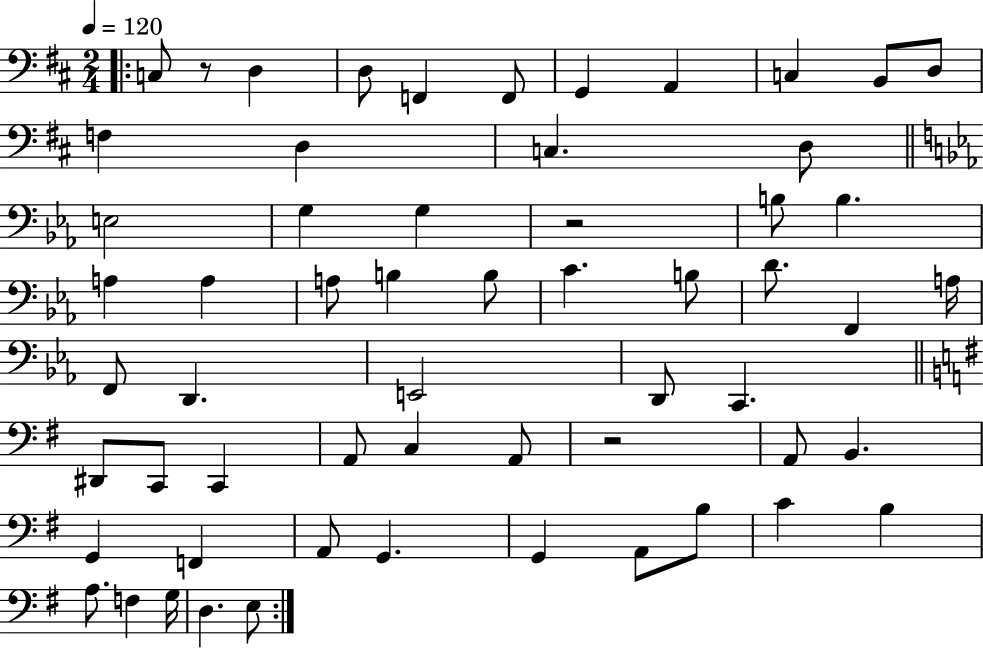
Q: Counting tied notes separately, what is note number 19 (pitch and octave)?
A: B3